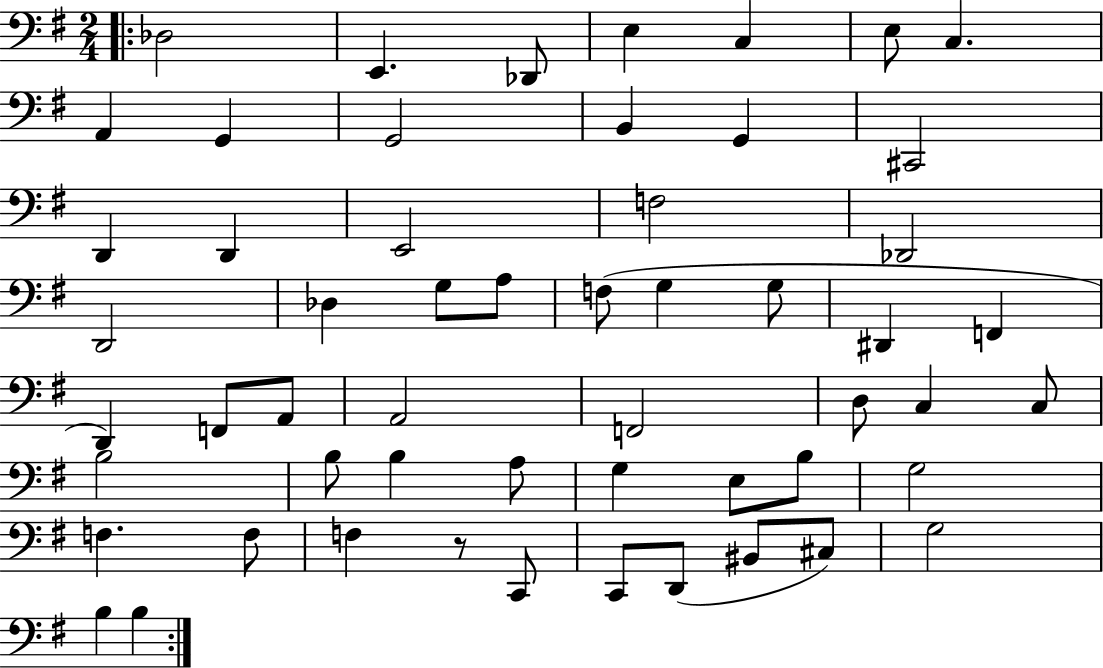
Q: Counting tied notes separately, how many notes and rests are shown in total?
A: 55